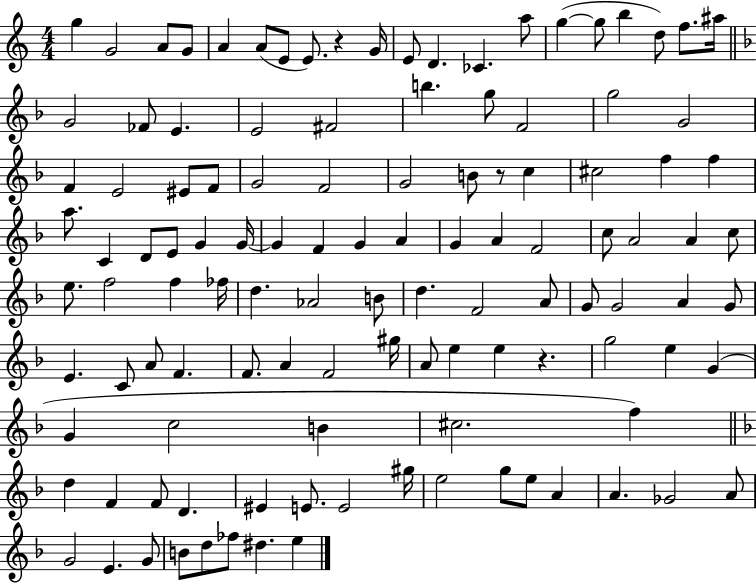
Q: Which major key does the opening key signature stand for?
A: C major